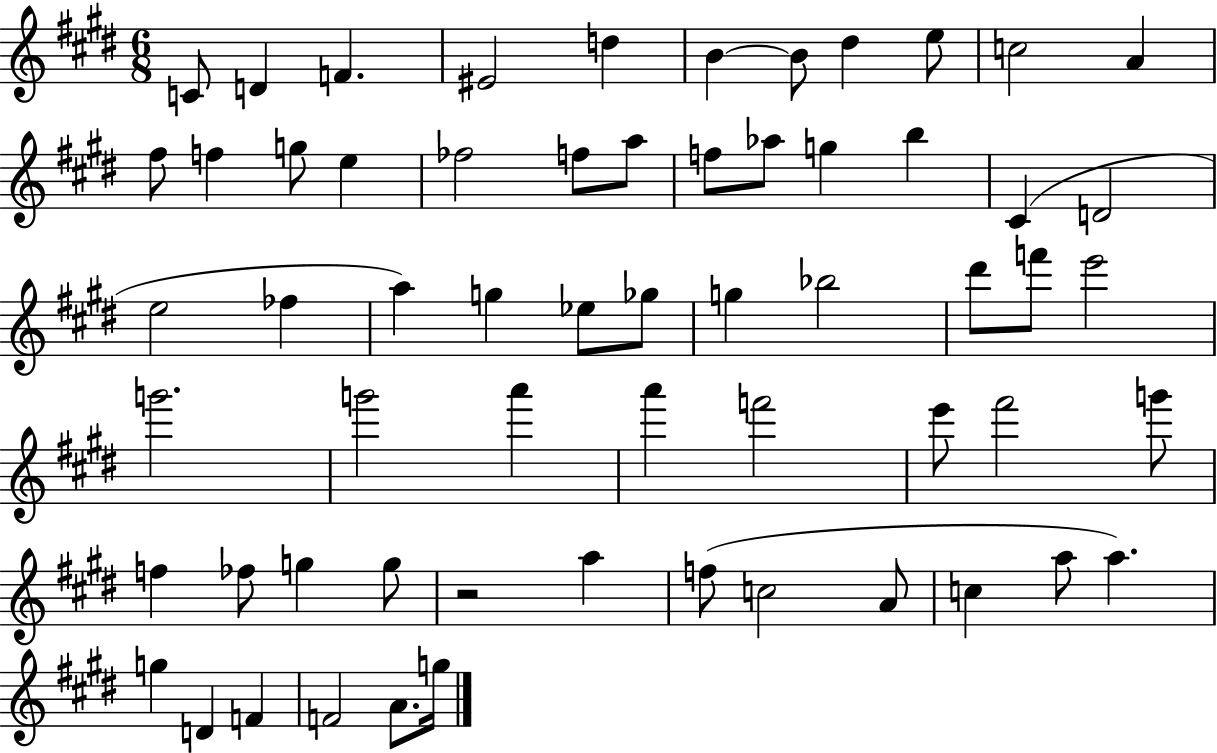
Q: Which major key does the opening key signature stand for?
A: E major